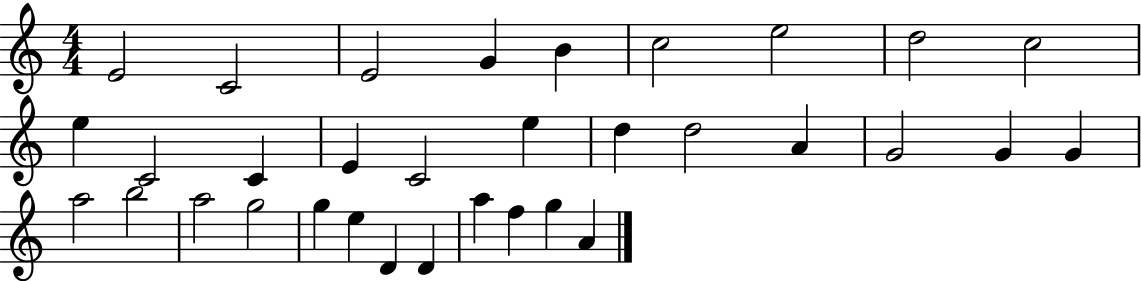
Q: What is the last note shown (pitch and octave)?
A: A4